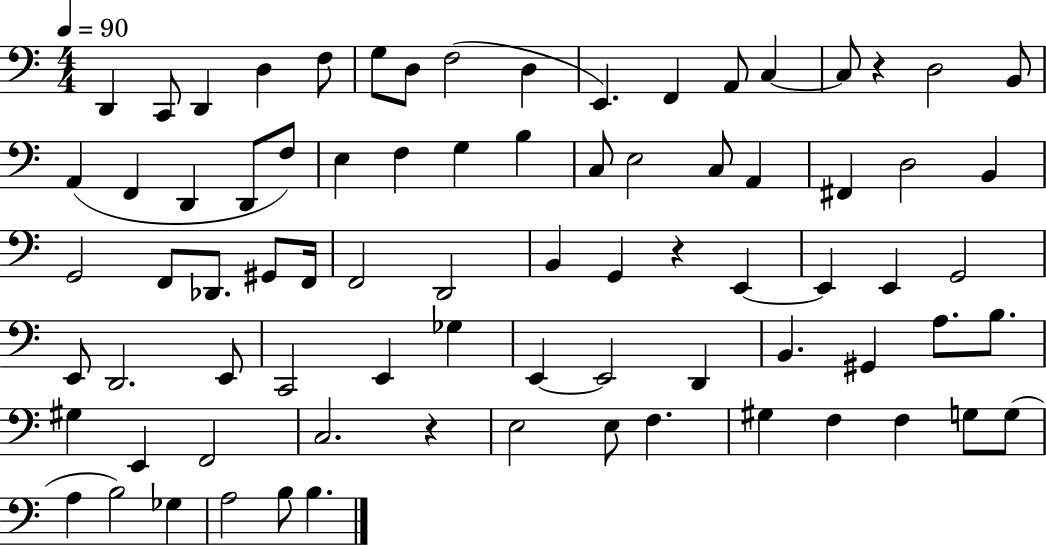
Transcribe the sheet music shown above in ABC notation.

X:1
T:
M:4/4
L:1/8
Q:1/4=90
K:C clef=bass
D,,2 C,, D,,2 D,2 F, | G, D, (F,4 D,2 | E,,3) F,,2 A,, C,2- | C, z2 D,4 B,, |
(A,,2 F,,2 D,,2 D,, F,) | E,2 F,2 G,2 B,2 | C, E,4 C, A,,2 | ^F,,2 D,4 B,,2 |
G,,4 F,, _D,,3/2 ^G,, F,,/2 | F,,4 D,,4 | B,,2 G,,2 z2 E,,2- | E,,2 E,,2 G,,4 |
E,, D,,6 E,, | C,,4 E,,2 _G,2 | E,,2- E,,4 D,,2 | B,,3 ^G,,2 A,3/2 B,3/2 |
^G,2 E,,2 F,,4 | C,6 z2 | E,4 E, F,3 | ^G,2 F,2 F,2 =G, (=G, |
A,2 B,4) _G,2 | A,4 B, B,3 |]